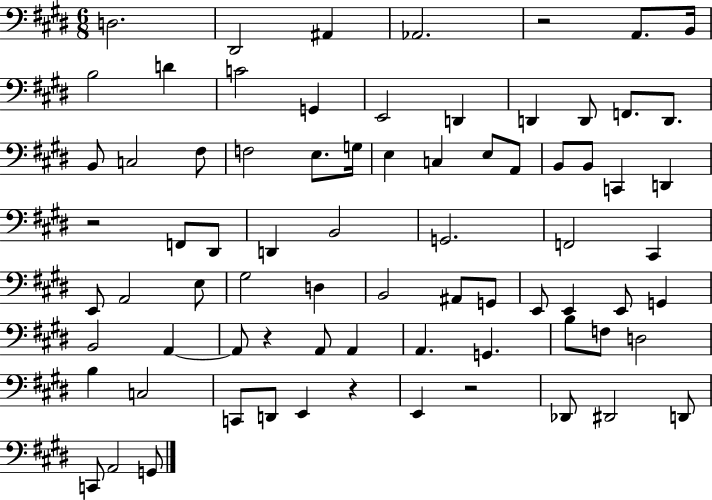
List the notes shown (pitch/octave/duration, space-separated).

D3/h. D#2/h A#2/q Ab2/h. R/h A2/e. B2/s B3/h D4/q C4/h G2/q E2/h D2/q D2/q D2/e F2/e. D2/e. B2/e C3/h F#3/e F3/h E3/e. G3/s E3/q C3/q E3/e A2/e B2/e B2/e C2/q D2/q R/h F2/e D#2/e D2/q B2/h G2/h. F2/h C#2/q E2/e A2/h E3/e G#3/h D3/q B2/h A#2/e G2/e E2/e E2/q E2/e G2/q B2/h A2/q A2/e R/q A2/e A2/q A2/q. G2/q. B3/e F3/e D3/h B3/q C3/h C2/e D2/e E2/q R/q E2/q R/h Db2/e D#2/h D2/e C2/e A2/h G2/e